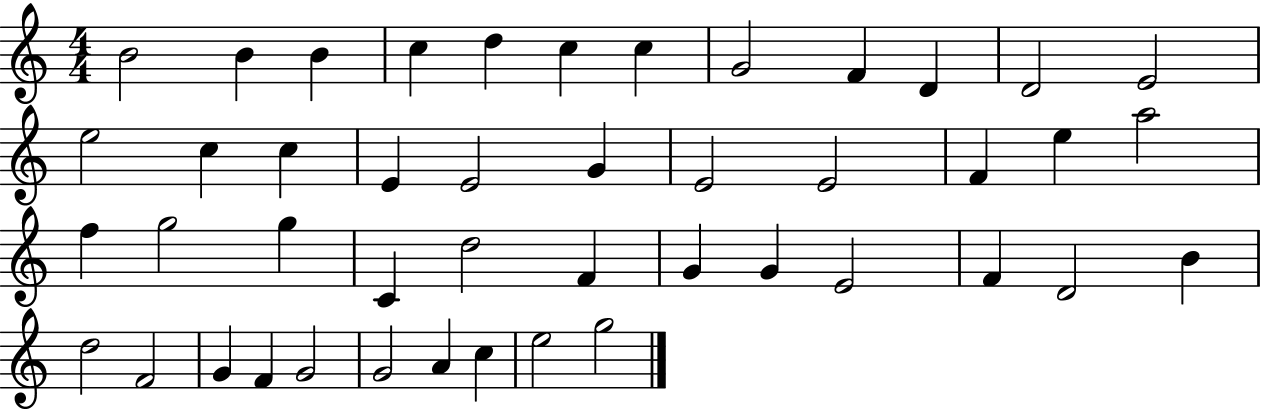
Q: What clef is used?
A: treble